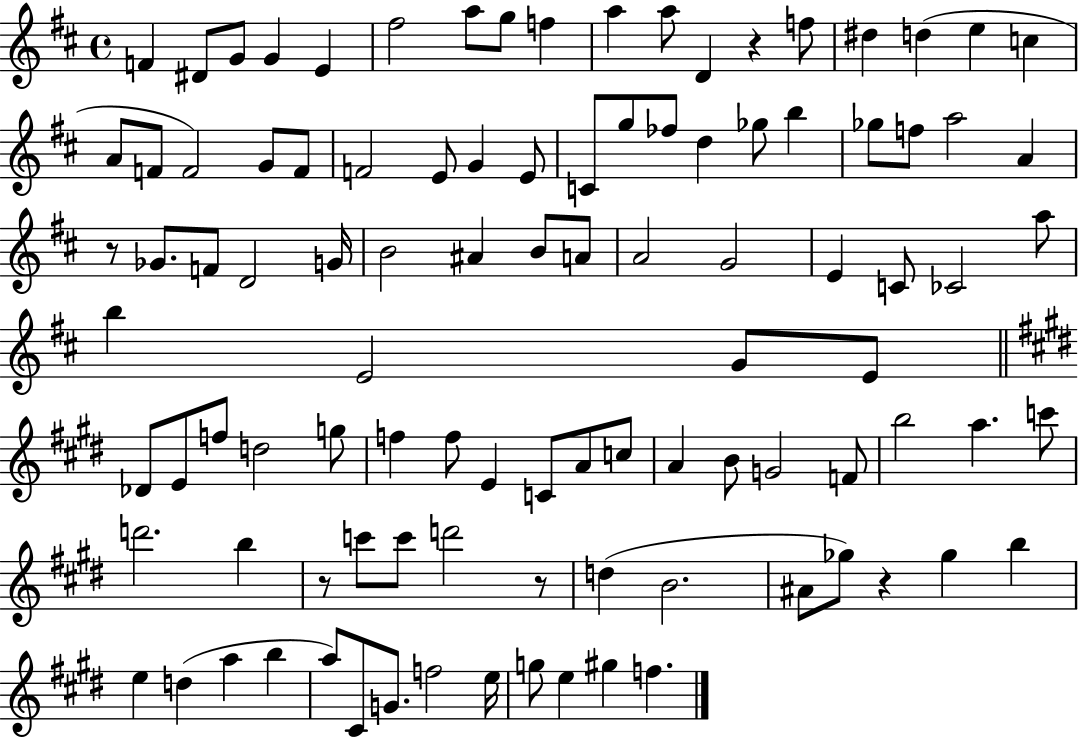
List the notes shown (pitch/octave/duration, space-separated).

F4/q D#4/e G4/e G4/q E4/q F#5/h A5/e G5/e F5/q A5/q A5/e D4/q R/q F5/e D#5/q D5/q E5/q C5/q A4/e F4/e F4/h G4/e F4/e F4/h E4/e G4/q E4/e C4/e G5/e Fb5/e D5/q Gb5/e B5/q Gb5/e F5/e A5/h A4/q R/e Gb4/e. F4/e D4/h G4/s B4/h A#4/q B4/e A4/e A4/h G4/h E4/q C4/e Cb4/h A5/e B5/q E4/h G4/e E4/e Db4/e E4/e F5/e D5/h G5/e F5/q F5/e E4/q C4/e A4/e C5/e A4/q B4/e G4/h F4/e B5/h A5/q. C6/e D6/h. B5/q R/e C6/e C6/e D6/h R/e D5/q B4/h. A#4/e Gb5/e R/q Gb5/q B5/q E5/q D5/q A5/q B5/q A5/e C#4/e G4/e. F5/h E5/s G5/e E5/q G#5/q F5/q.